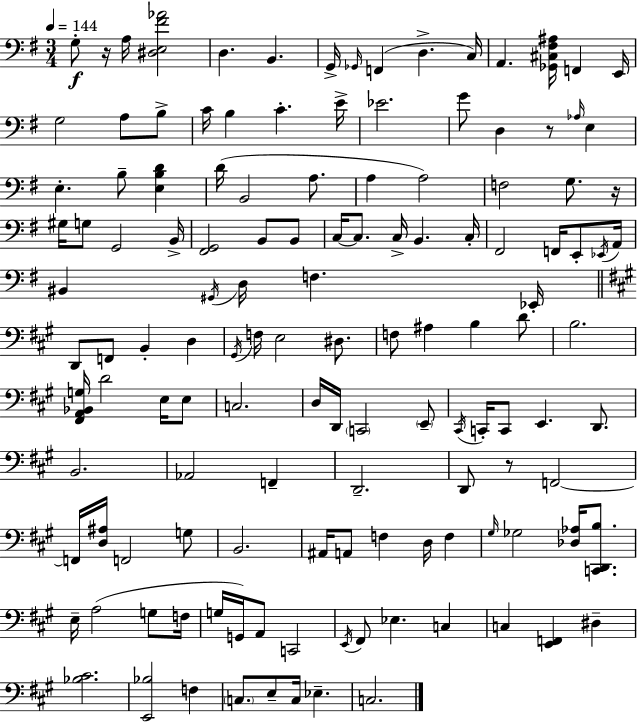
{
  \clef bass
  \numericTimeSignature
  \time 3/4
  \key g \major
  \tempo 4 = 144
  g8-.\f r16 a16 <dis e fis' aes'>2 | d4. b,4. | g,16-> \grace { ges,16 }( f,4 d4.-> c16) | a,4. <ges, cis fis ais>16 f,4 e,16 | \break g2 a8 b8-> | c'16 b4 c'4.-. e'16-> | ees'2. | g'8 d4 r8 \grace { aes16 } e4 | \break e4.-. b8-- <e b d'>4 | d'16( b,2 a8. | a4 a2) | f2 g8. r16 | \break gis16 g8 g,2 b,16-> | <fis, g,>2 b,8 b,8 | c16~ c8. c16-> b,4. c16-. | fis,2 f,16 e,8-. \acciaccatura { ees,16 } a,16 | \break bis,4 \acciaccatura { gis,16 } d16 f4. ees,16-. | \bar "||" \break \key a \major d,8 f,8 b,4-. d4 | \acciaccatura { gis,16 } f16 e2 dis8. | f8 ais4 b4 d'8 | b2. | \break <fis, a, bes, g>16 d'2 e16 e8 | c2. | d16 d,16 \parenthesize c,2 \parenthesize e,8-- | \acciaccatura { cis,16 } c,16-. c,8 e,4. d,8. | \break b,2. | aes,2 f,4-- | d,2.-- | d,8 r8 f,2~ | \break f,16 <d ais>16 f,2 g8 | b,2. | ais,16 a,8 f4 d16 f4 | \grace { gis16 } ges2 <des aes>16 <c, d, b>8. | \break e16-- a2( g8 f16 | g16 g,16) a,8 c,2 | \acciaccatura { e,16 } fis,8 ees4. c4 | c4 <e, f,>4 dis4-- | \break <bes cis'>2. | <e, bes>2 f4 | \parenthesize c8. e8-- c16 ees4.-- | c2. | \break \bar "|."
}